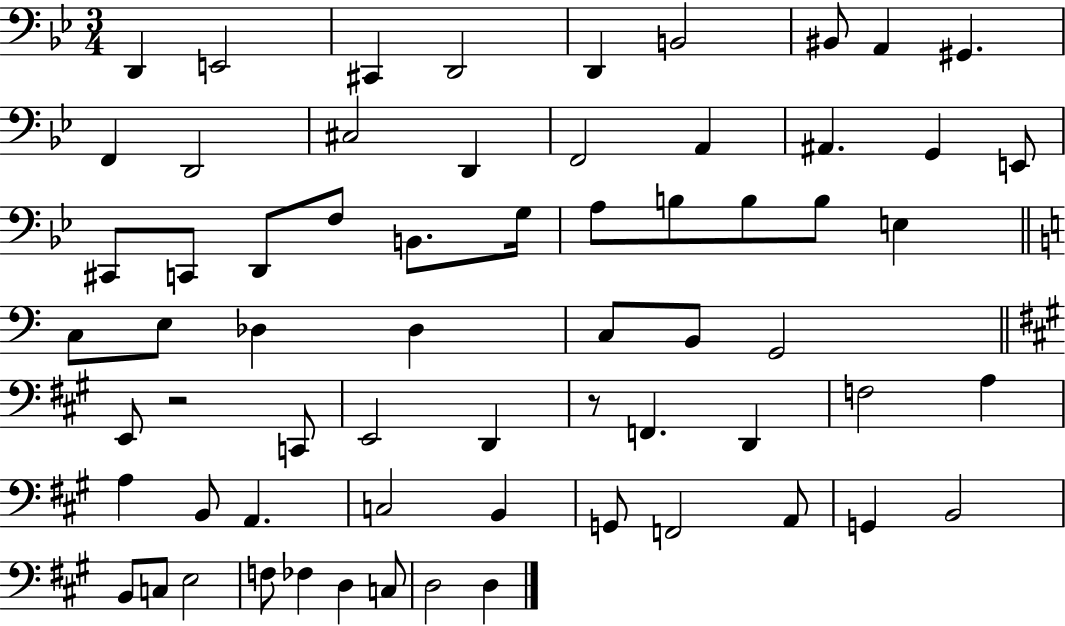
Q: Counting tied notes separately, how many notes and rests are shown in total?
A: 65